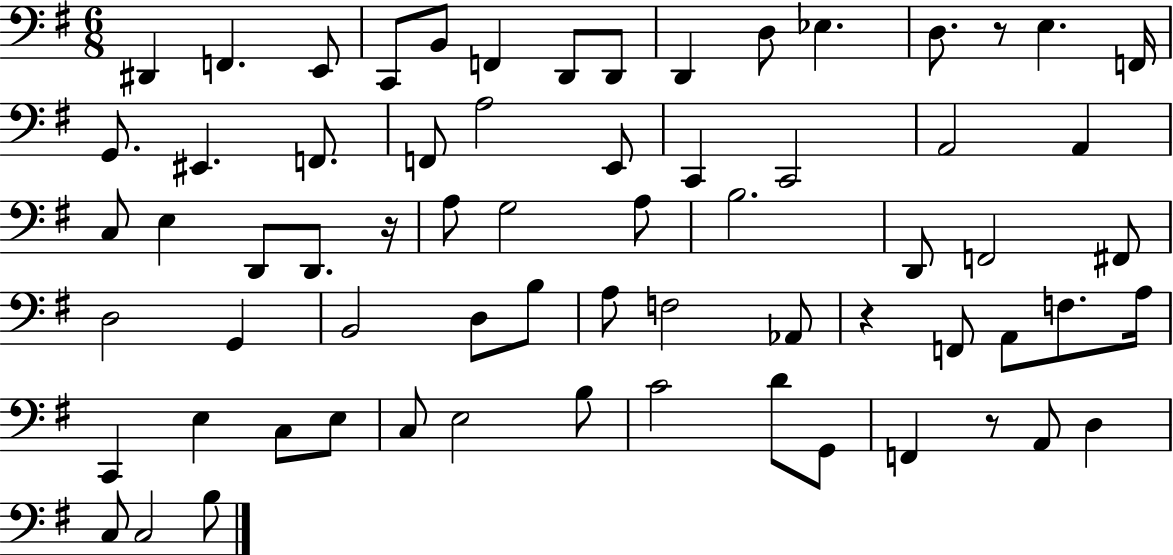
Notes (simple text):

D#2/q F2/q. E2/e C2/e B2/e F2/q D2/e D2/e D2/q D3/e Eb3/q. D3/e. R/e E3/q. F2/s G2/e. E#2/q. F2/e. F2/e A3/h E2/e C2/q C2/h A2/h A2/q C3/e E3/q D2/e D2/e. R/s A3/e G3/h A3/e B3/h. D2/e F2/h F#2/e D3/h G2/q B2/h D3/e B3/e A3/e F3/h Ab2/e R/q F2/e A2/e F3/e. A3/s C2/q E3/q C3/e E3/e C3/e E3/h B3/e C4/h D4/e G2/e F2/q R/e A2/e D3/q C3/e C3/h B3/e